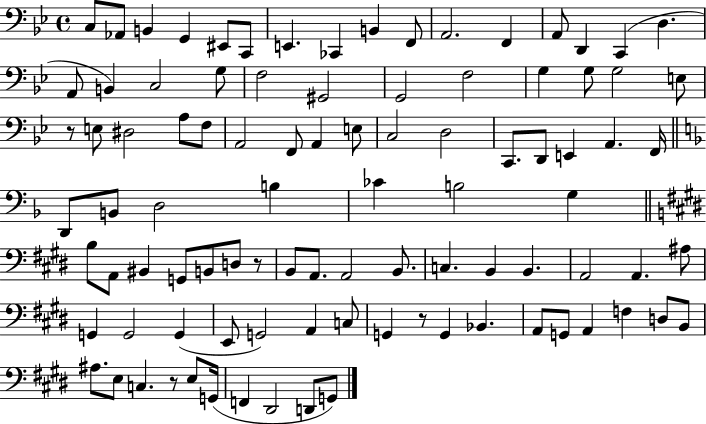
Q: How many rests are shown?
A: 4